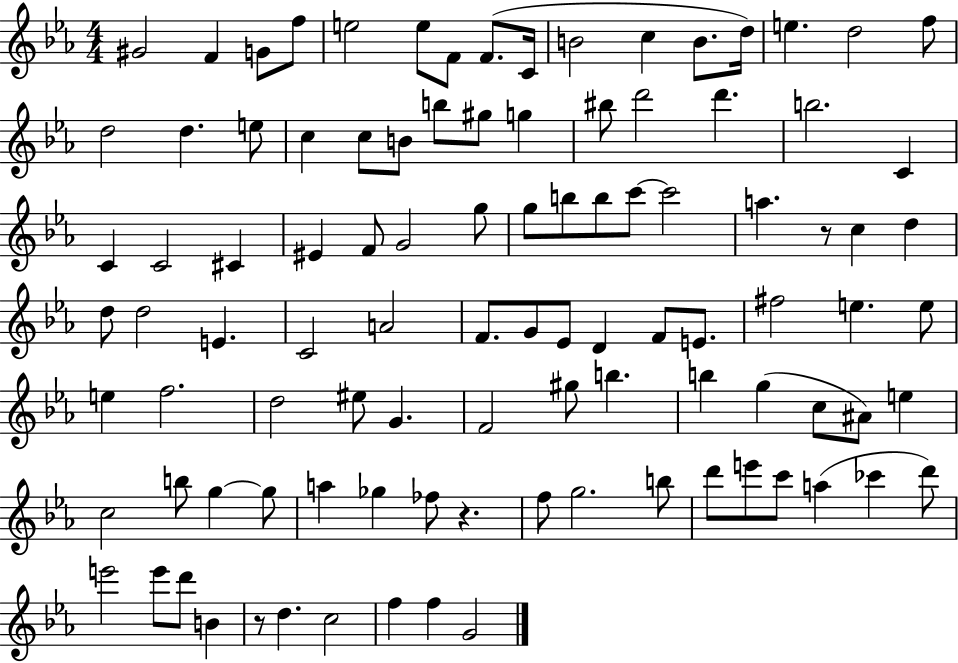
G#4/h F4/q G4/e F5/e E5/h E5/e F4/e F4/e. C4/s B4/h C5/q B4/e. D5/s E5/q. D5/h F5/e D5/h D5/q. E5/e C5/q C5/e B4/e B5/e G#5/e G5/q B#5/e D6/h D6/q. B5/h. C4/q C4/q C4/h C#4/q E#4/q F4/e G4/h G5/e G5/e B5/e B5/e C6/e C6/h A5/q. R/e C5/q D5/q D5/e D5/h E4/q. C4/h A4/h F4/e. G4/e Eb4/e D4/q F4/e E4/e. F#5/h E5/q. E5/e E5/q F5/h. D5/h E#5/e G4/q. F4/h G#5/e B5/q. B5/q G5/q C5/e A#4/e E5/q C5/h B5/e G5/q G5/e A5/q Gb5/q Fb5/e R/q. F5/e G5/h. B5/e D6/e E6/e C6/e A5/q Cb6/q D6/e E6/h E6/e D6/e B4/q R/e D5/q. C5/h F5/q F5/q G4/h